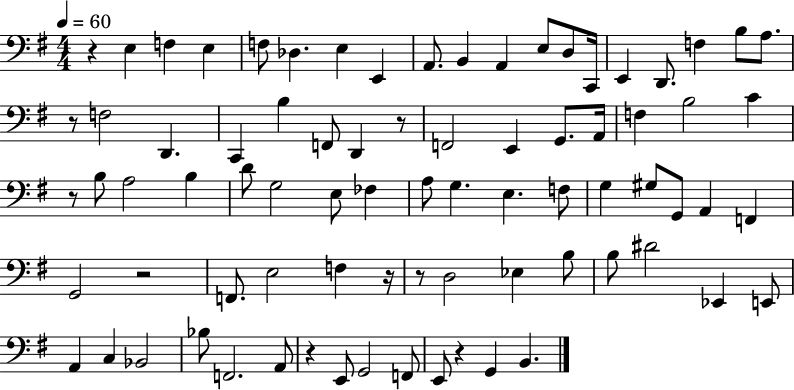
X:1
T:
M:4/4
L:1/8
Q:1/4=60
K:G clef=bass
z2 E,2 =F,2 E,2 | =F, _D,3 E,2 E,,2 | A,,3/2 B,,2 A,,2 E, D, C,,/2 | E,,2 D,,3/2 =F,2 B, A,3/2 |
z =F,4 D,,3 | C,,2 B,2 =F,, D,,2 z | =F,,4 E,,2 G,,3/2 A,,/2 | =F,2 B,4 C2 |
z B, A,4 B,2 | D G,4 E, _F,2 | A, G,3 E,3 =F, | G,2 ^G, =G,, A,,2 =F,,2 |
G,,4 z4 | =F,,3/2 E,4 =F,2 z/2 | z D,4 _E,2 B, | B, ^D4 _E,,2 =E,, |
A,,2 C,2 _B,,4 | _B, =F,,6 A,, | z2 E,, G,,4 =F,, | E,, z2 G,,2 B,,3 |]